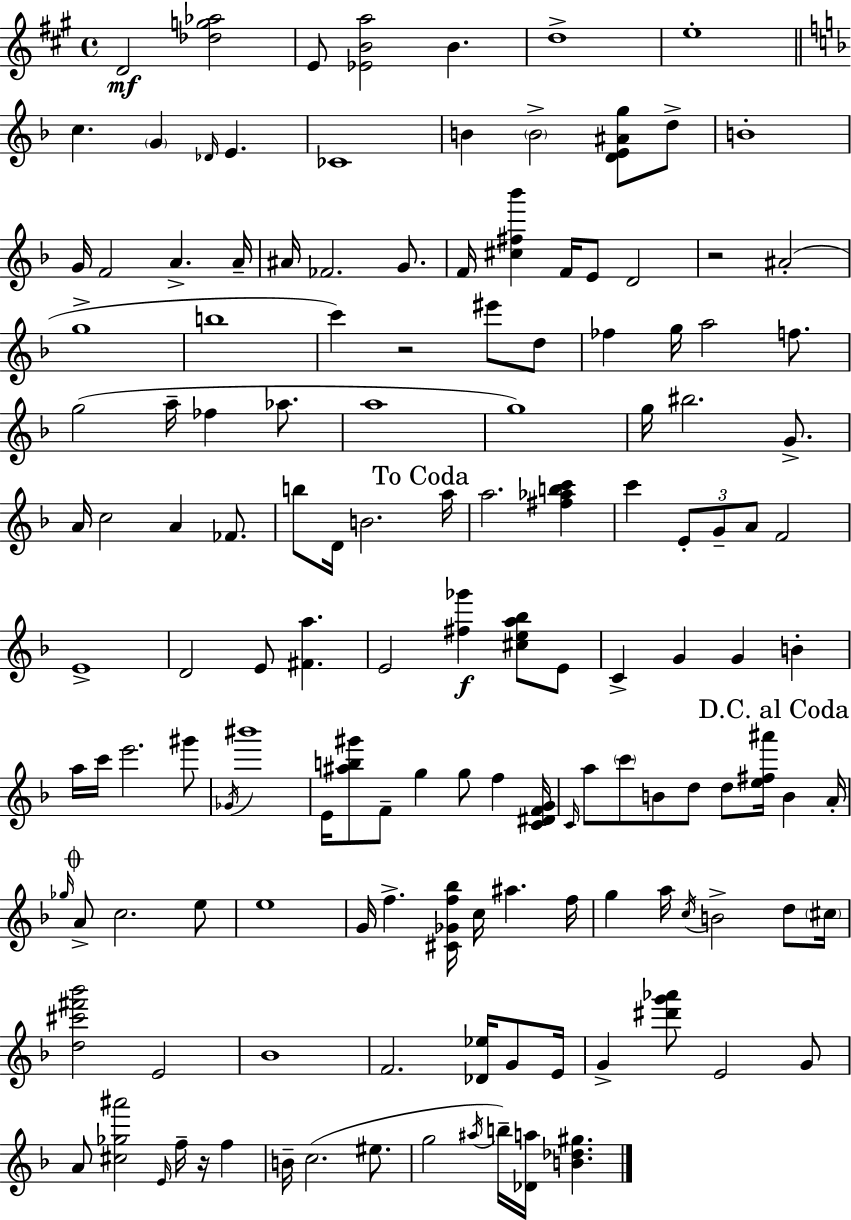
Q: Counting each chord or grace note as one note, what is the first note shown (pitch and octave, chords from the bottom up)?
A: D4